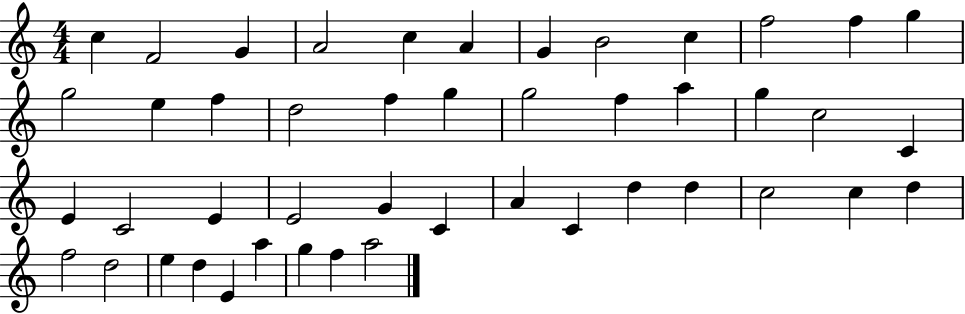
C5/q F4/h G4/q A4/h C5/q A4/q G4/q B4/h C5/q F5/h F5/q G5/q G5/h E5/q F5/q D5/h F5/q G5/q G5/h F5/q A5/q G5/q C5/h C4/q E4/q C4/h E4/q E4/h G4/q C4/q A4/q C4/q D5/q D5/q C5/h C5/q D5/q F5/h D5/h E5/q D5/q E4/q A5/q G5/q F5/q A5/h